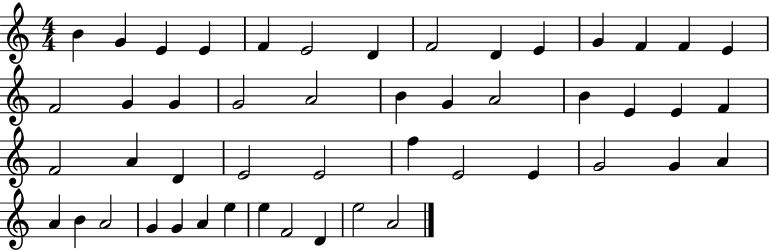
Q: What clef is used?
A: treble